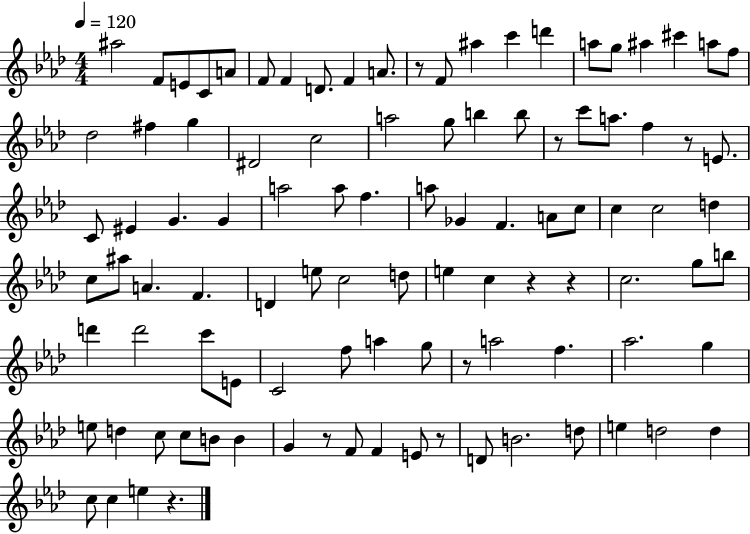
A#5/h F4/e E4/e C4/e A4/e F4/e F4/q D4/e. F4/q A4/e. R/e F4/e A#5/q C6/q D6/q A5/e G5/e A#5/q C#6/q A5/e F5/e Db5/h F#5/q G5/q D#4/h C5/h A5/h G5/e B5/q B5/e R/e C6/e A5/e. F5/q R/e E4/e. C4/e E#4/q G4/q. G4/q A5/h A5/e F5/q. A5/e Gb4/q F4/q. A4/e C5/e C5/q C5/h D5/q C5/e A#5/e A4/q. F4/q. D4/q E5/e C5/h D5/e E5/q C5/q R/q R/q C5/h. G5/e B5/e D6/q D6/h C6/e E4/e C4/h F5/e A5/q G5/e R/e A5/h F5/q. Ab5/h. G5/q E5/e D5/q C5/e C5/e B4/e B4/q G4/q R/e F4/e F4/q E4/e R/e D4/e B4/h. D5/e E5/q D5/h D5/q C5/e C5/q E5/q R/q.